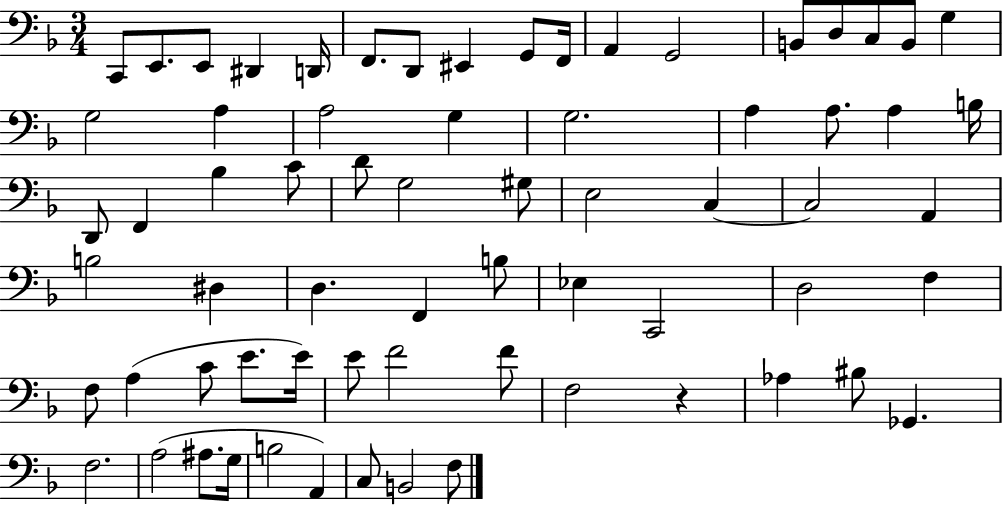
C2/e E2/e. E2/e D#2/q D2/s F2/e. D2/e E#2/q G2/e F2/s A2/q G2/h B2/e D3/e C3/e B2/e G3/q G3/h A3/q A3/h G3/q G3/h. A3/q A3/e. A3/q B3/s D2/e F2/q Bb3/q C4/e D4/e G3/h G#3/e E3/h C3/q C3/h A2/q B3/h D#3/q D3/q. F2/q B3/e Eb3/q C2/h D3/h F3/q F3/e A3/q C4/e E4/e. E4/s E4/e F4/h F4/e F3/h R/q Ab3/q B#3/e Gb2/q. F3/h. A3/h A#3/e. G3/s B3/h A2/q C3/e B2/h F3/e